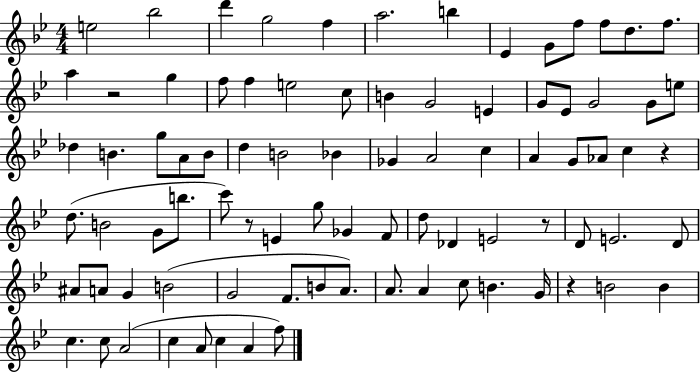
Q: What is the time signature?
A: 4/4